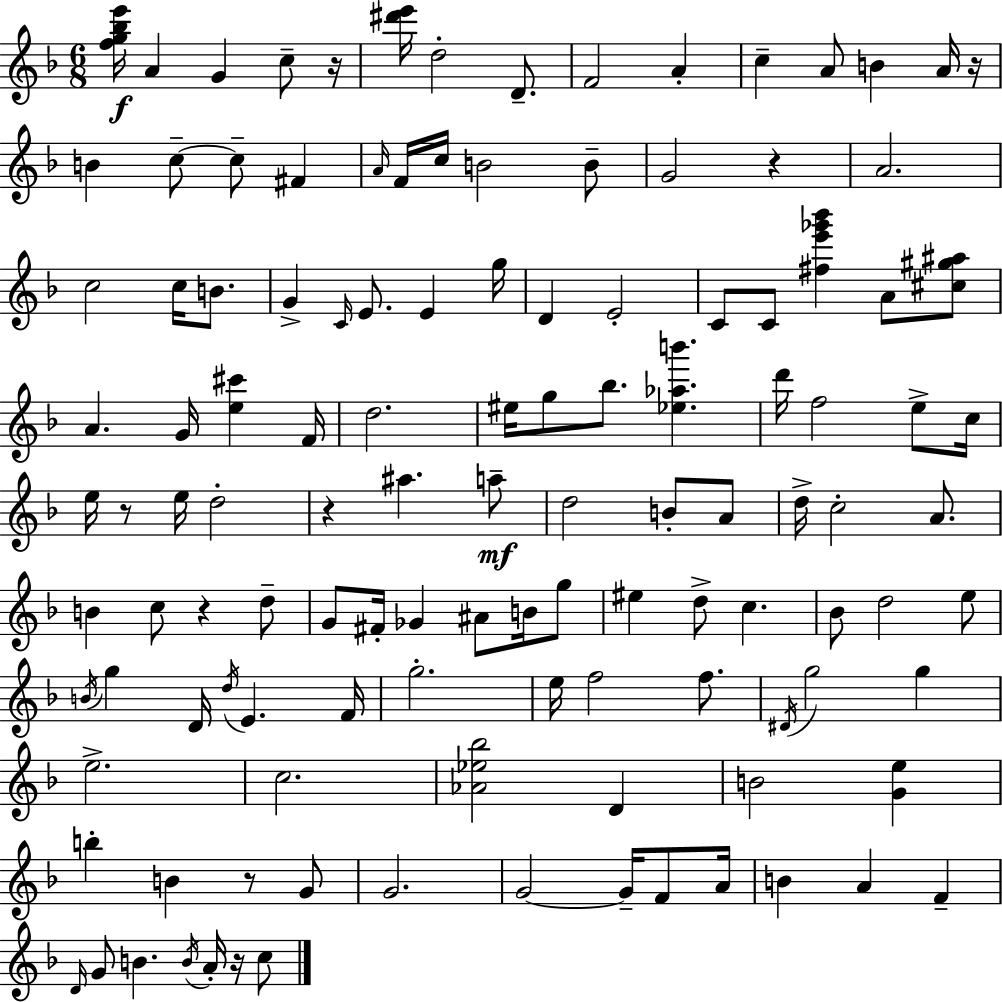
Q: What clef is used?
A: treble